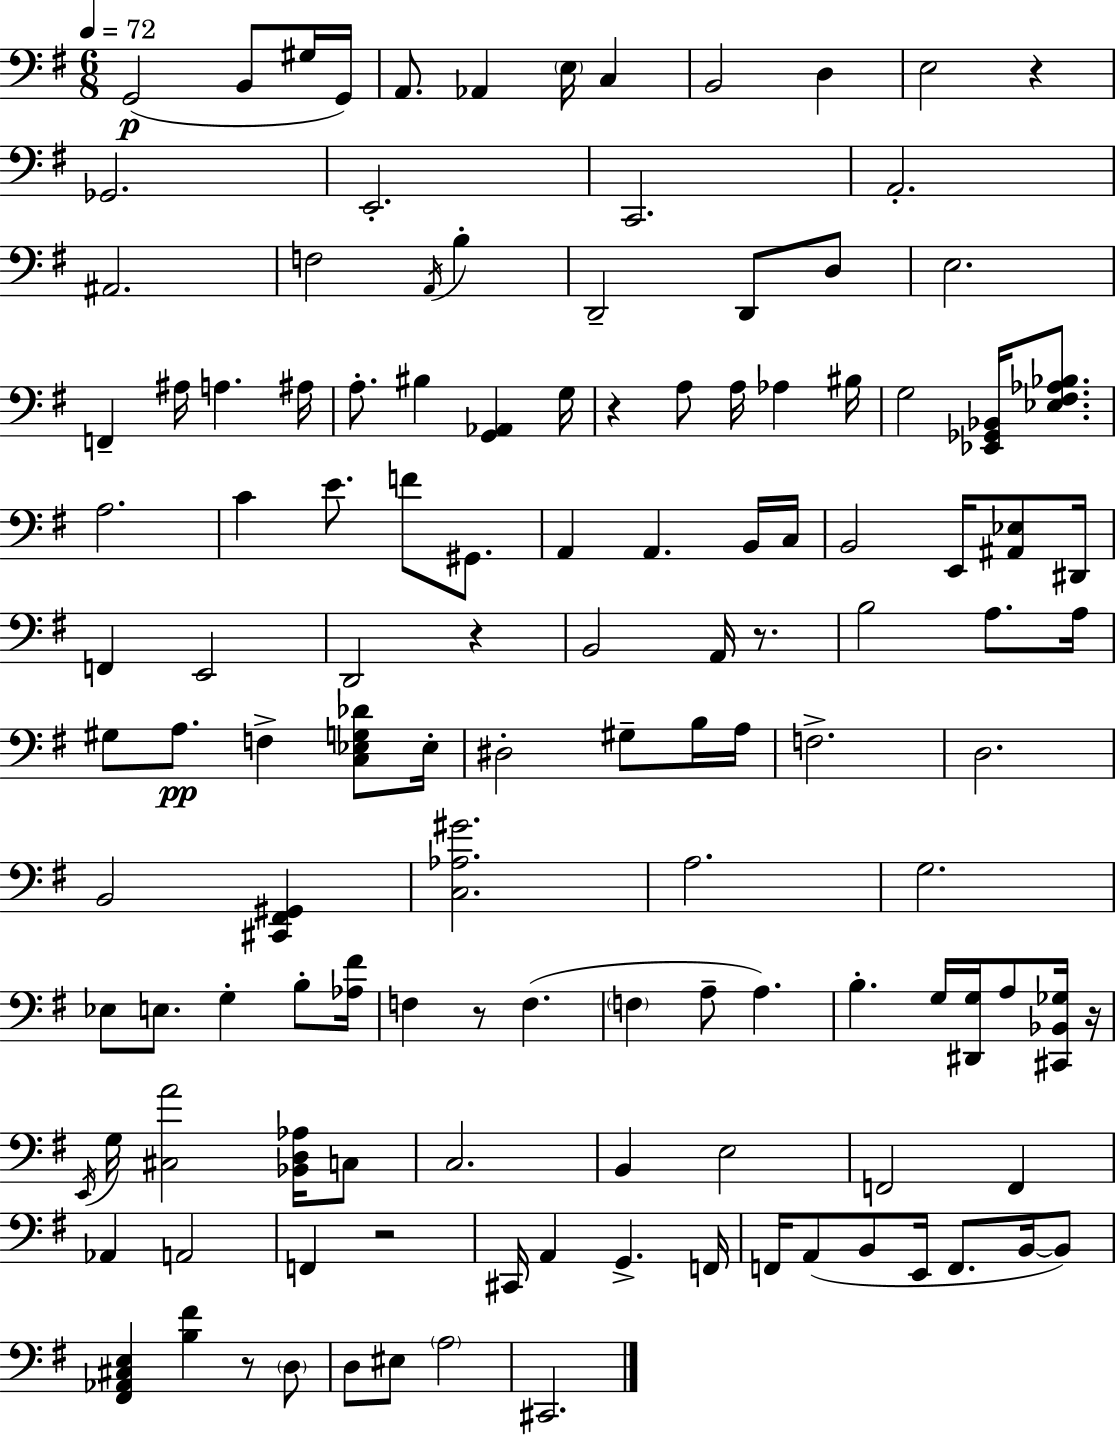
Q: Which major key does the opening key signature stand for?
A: G major